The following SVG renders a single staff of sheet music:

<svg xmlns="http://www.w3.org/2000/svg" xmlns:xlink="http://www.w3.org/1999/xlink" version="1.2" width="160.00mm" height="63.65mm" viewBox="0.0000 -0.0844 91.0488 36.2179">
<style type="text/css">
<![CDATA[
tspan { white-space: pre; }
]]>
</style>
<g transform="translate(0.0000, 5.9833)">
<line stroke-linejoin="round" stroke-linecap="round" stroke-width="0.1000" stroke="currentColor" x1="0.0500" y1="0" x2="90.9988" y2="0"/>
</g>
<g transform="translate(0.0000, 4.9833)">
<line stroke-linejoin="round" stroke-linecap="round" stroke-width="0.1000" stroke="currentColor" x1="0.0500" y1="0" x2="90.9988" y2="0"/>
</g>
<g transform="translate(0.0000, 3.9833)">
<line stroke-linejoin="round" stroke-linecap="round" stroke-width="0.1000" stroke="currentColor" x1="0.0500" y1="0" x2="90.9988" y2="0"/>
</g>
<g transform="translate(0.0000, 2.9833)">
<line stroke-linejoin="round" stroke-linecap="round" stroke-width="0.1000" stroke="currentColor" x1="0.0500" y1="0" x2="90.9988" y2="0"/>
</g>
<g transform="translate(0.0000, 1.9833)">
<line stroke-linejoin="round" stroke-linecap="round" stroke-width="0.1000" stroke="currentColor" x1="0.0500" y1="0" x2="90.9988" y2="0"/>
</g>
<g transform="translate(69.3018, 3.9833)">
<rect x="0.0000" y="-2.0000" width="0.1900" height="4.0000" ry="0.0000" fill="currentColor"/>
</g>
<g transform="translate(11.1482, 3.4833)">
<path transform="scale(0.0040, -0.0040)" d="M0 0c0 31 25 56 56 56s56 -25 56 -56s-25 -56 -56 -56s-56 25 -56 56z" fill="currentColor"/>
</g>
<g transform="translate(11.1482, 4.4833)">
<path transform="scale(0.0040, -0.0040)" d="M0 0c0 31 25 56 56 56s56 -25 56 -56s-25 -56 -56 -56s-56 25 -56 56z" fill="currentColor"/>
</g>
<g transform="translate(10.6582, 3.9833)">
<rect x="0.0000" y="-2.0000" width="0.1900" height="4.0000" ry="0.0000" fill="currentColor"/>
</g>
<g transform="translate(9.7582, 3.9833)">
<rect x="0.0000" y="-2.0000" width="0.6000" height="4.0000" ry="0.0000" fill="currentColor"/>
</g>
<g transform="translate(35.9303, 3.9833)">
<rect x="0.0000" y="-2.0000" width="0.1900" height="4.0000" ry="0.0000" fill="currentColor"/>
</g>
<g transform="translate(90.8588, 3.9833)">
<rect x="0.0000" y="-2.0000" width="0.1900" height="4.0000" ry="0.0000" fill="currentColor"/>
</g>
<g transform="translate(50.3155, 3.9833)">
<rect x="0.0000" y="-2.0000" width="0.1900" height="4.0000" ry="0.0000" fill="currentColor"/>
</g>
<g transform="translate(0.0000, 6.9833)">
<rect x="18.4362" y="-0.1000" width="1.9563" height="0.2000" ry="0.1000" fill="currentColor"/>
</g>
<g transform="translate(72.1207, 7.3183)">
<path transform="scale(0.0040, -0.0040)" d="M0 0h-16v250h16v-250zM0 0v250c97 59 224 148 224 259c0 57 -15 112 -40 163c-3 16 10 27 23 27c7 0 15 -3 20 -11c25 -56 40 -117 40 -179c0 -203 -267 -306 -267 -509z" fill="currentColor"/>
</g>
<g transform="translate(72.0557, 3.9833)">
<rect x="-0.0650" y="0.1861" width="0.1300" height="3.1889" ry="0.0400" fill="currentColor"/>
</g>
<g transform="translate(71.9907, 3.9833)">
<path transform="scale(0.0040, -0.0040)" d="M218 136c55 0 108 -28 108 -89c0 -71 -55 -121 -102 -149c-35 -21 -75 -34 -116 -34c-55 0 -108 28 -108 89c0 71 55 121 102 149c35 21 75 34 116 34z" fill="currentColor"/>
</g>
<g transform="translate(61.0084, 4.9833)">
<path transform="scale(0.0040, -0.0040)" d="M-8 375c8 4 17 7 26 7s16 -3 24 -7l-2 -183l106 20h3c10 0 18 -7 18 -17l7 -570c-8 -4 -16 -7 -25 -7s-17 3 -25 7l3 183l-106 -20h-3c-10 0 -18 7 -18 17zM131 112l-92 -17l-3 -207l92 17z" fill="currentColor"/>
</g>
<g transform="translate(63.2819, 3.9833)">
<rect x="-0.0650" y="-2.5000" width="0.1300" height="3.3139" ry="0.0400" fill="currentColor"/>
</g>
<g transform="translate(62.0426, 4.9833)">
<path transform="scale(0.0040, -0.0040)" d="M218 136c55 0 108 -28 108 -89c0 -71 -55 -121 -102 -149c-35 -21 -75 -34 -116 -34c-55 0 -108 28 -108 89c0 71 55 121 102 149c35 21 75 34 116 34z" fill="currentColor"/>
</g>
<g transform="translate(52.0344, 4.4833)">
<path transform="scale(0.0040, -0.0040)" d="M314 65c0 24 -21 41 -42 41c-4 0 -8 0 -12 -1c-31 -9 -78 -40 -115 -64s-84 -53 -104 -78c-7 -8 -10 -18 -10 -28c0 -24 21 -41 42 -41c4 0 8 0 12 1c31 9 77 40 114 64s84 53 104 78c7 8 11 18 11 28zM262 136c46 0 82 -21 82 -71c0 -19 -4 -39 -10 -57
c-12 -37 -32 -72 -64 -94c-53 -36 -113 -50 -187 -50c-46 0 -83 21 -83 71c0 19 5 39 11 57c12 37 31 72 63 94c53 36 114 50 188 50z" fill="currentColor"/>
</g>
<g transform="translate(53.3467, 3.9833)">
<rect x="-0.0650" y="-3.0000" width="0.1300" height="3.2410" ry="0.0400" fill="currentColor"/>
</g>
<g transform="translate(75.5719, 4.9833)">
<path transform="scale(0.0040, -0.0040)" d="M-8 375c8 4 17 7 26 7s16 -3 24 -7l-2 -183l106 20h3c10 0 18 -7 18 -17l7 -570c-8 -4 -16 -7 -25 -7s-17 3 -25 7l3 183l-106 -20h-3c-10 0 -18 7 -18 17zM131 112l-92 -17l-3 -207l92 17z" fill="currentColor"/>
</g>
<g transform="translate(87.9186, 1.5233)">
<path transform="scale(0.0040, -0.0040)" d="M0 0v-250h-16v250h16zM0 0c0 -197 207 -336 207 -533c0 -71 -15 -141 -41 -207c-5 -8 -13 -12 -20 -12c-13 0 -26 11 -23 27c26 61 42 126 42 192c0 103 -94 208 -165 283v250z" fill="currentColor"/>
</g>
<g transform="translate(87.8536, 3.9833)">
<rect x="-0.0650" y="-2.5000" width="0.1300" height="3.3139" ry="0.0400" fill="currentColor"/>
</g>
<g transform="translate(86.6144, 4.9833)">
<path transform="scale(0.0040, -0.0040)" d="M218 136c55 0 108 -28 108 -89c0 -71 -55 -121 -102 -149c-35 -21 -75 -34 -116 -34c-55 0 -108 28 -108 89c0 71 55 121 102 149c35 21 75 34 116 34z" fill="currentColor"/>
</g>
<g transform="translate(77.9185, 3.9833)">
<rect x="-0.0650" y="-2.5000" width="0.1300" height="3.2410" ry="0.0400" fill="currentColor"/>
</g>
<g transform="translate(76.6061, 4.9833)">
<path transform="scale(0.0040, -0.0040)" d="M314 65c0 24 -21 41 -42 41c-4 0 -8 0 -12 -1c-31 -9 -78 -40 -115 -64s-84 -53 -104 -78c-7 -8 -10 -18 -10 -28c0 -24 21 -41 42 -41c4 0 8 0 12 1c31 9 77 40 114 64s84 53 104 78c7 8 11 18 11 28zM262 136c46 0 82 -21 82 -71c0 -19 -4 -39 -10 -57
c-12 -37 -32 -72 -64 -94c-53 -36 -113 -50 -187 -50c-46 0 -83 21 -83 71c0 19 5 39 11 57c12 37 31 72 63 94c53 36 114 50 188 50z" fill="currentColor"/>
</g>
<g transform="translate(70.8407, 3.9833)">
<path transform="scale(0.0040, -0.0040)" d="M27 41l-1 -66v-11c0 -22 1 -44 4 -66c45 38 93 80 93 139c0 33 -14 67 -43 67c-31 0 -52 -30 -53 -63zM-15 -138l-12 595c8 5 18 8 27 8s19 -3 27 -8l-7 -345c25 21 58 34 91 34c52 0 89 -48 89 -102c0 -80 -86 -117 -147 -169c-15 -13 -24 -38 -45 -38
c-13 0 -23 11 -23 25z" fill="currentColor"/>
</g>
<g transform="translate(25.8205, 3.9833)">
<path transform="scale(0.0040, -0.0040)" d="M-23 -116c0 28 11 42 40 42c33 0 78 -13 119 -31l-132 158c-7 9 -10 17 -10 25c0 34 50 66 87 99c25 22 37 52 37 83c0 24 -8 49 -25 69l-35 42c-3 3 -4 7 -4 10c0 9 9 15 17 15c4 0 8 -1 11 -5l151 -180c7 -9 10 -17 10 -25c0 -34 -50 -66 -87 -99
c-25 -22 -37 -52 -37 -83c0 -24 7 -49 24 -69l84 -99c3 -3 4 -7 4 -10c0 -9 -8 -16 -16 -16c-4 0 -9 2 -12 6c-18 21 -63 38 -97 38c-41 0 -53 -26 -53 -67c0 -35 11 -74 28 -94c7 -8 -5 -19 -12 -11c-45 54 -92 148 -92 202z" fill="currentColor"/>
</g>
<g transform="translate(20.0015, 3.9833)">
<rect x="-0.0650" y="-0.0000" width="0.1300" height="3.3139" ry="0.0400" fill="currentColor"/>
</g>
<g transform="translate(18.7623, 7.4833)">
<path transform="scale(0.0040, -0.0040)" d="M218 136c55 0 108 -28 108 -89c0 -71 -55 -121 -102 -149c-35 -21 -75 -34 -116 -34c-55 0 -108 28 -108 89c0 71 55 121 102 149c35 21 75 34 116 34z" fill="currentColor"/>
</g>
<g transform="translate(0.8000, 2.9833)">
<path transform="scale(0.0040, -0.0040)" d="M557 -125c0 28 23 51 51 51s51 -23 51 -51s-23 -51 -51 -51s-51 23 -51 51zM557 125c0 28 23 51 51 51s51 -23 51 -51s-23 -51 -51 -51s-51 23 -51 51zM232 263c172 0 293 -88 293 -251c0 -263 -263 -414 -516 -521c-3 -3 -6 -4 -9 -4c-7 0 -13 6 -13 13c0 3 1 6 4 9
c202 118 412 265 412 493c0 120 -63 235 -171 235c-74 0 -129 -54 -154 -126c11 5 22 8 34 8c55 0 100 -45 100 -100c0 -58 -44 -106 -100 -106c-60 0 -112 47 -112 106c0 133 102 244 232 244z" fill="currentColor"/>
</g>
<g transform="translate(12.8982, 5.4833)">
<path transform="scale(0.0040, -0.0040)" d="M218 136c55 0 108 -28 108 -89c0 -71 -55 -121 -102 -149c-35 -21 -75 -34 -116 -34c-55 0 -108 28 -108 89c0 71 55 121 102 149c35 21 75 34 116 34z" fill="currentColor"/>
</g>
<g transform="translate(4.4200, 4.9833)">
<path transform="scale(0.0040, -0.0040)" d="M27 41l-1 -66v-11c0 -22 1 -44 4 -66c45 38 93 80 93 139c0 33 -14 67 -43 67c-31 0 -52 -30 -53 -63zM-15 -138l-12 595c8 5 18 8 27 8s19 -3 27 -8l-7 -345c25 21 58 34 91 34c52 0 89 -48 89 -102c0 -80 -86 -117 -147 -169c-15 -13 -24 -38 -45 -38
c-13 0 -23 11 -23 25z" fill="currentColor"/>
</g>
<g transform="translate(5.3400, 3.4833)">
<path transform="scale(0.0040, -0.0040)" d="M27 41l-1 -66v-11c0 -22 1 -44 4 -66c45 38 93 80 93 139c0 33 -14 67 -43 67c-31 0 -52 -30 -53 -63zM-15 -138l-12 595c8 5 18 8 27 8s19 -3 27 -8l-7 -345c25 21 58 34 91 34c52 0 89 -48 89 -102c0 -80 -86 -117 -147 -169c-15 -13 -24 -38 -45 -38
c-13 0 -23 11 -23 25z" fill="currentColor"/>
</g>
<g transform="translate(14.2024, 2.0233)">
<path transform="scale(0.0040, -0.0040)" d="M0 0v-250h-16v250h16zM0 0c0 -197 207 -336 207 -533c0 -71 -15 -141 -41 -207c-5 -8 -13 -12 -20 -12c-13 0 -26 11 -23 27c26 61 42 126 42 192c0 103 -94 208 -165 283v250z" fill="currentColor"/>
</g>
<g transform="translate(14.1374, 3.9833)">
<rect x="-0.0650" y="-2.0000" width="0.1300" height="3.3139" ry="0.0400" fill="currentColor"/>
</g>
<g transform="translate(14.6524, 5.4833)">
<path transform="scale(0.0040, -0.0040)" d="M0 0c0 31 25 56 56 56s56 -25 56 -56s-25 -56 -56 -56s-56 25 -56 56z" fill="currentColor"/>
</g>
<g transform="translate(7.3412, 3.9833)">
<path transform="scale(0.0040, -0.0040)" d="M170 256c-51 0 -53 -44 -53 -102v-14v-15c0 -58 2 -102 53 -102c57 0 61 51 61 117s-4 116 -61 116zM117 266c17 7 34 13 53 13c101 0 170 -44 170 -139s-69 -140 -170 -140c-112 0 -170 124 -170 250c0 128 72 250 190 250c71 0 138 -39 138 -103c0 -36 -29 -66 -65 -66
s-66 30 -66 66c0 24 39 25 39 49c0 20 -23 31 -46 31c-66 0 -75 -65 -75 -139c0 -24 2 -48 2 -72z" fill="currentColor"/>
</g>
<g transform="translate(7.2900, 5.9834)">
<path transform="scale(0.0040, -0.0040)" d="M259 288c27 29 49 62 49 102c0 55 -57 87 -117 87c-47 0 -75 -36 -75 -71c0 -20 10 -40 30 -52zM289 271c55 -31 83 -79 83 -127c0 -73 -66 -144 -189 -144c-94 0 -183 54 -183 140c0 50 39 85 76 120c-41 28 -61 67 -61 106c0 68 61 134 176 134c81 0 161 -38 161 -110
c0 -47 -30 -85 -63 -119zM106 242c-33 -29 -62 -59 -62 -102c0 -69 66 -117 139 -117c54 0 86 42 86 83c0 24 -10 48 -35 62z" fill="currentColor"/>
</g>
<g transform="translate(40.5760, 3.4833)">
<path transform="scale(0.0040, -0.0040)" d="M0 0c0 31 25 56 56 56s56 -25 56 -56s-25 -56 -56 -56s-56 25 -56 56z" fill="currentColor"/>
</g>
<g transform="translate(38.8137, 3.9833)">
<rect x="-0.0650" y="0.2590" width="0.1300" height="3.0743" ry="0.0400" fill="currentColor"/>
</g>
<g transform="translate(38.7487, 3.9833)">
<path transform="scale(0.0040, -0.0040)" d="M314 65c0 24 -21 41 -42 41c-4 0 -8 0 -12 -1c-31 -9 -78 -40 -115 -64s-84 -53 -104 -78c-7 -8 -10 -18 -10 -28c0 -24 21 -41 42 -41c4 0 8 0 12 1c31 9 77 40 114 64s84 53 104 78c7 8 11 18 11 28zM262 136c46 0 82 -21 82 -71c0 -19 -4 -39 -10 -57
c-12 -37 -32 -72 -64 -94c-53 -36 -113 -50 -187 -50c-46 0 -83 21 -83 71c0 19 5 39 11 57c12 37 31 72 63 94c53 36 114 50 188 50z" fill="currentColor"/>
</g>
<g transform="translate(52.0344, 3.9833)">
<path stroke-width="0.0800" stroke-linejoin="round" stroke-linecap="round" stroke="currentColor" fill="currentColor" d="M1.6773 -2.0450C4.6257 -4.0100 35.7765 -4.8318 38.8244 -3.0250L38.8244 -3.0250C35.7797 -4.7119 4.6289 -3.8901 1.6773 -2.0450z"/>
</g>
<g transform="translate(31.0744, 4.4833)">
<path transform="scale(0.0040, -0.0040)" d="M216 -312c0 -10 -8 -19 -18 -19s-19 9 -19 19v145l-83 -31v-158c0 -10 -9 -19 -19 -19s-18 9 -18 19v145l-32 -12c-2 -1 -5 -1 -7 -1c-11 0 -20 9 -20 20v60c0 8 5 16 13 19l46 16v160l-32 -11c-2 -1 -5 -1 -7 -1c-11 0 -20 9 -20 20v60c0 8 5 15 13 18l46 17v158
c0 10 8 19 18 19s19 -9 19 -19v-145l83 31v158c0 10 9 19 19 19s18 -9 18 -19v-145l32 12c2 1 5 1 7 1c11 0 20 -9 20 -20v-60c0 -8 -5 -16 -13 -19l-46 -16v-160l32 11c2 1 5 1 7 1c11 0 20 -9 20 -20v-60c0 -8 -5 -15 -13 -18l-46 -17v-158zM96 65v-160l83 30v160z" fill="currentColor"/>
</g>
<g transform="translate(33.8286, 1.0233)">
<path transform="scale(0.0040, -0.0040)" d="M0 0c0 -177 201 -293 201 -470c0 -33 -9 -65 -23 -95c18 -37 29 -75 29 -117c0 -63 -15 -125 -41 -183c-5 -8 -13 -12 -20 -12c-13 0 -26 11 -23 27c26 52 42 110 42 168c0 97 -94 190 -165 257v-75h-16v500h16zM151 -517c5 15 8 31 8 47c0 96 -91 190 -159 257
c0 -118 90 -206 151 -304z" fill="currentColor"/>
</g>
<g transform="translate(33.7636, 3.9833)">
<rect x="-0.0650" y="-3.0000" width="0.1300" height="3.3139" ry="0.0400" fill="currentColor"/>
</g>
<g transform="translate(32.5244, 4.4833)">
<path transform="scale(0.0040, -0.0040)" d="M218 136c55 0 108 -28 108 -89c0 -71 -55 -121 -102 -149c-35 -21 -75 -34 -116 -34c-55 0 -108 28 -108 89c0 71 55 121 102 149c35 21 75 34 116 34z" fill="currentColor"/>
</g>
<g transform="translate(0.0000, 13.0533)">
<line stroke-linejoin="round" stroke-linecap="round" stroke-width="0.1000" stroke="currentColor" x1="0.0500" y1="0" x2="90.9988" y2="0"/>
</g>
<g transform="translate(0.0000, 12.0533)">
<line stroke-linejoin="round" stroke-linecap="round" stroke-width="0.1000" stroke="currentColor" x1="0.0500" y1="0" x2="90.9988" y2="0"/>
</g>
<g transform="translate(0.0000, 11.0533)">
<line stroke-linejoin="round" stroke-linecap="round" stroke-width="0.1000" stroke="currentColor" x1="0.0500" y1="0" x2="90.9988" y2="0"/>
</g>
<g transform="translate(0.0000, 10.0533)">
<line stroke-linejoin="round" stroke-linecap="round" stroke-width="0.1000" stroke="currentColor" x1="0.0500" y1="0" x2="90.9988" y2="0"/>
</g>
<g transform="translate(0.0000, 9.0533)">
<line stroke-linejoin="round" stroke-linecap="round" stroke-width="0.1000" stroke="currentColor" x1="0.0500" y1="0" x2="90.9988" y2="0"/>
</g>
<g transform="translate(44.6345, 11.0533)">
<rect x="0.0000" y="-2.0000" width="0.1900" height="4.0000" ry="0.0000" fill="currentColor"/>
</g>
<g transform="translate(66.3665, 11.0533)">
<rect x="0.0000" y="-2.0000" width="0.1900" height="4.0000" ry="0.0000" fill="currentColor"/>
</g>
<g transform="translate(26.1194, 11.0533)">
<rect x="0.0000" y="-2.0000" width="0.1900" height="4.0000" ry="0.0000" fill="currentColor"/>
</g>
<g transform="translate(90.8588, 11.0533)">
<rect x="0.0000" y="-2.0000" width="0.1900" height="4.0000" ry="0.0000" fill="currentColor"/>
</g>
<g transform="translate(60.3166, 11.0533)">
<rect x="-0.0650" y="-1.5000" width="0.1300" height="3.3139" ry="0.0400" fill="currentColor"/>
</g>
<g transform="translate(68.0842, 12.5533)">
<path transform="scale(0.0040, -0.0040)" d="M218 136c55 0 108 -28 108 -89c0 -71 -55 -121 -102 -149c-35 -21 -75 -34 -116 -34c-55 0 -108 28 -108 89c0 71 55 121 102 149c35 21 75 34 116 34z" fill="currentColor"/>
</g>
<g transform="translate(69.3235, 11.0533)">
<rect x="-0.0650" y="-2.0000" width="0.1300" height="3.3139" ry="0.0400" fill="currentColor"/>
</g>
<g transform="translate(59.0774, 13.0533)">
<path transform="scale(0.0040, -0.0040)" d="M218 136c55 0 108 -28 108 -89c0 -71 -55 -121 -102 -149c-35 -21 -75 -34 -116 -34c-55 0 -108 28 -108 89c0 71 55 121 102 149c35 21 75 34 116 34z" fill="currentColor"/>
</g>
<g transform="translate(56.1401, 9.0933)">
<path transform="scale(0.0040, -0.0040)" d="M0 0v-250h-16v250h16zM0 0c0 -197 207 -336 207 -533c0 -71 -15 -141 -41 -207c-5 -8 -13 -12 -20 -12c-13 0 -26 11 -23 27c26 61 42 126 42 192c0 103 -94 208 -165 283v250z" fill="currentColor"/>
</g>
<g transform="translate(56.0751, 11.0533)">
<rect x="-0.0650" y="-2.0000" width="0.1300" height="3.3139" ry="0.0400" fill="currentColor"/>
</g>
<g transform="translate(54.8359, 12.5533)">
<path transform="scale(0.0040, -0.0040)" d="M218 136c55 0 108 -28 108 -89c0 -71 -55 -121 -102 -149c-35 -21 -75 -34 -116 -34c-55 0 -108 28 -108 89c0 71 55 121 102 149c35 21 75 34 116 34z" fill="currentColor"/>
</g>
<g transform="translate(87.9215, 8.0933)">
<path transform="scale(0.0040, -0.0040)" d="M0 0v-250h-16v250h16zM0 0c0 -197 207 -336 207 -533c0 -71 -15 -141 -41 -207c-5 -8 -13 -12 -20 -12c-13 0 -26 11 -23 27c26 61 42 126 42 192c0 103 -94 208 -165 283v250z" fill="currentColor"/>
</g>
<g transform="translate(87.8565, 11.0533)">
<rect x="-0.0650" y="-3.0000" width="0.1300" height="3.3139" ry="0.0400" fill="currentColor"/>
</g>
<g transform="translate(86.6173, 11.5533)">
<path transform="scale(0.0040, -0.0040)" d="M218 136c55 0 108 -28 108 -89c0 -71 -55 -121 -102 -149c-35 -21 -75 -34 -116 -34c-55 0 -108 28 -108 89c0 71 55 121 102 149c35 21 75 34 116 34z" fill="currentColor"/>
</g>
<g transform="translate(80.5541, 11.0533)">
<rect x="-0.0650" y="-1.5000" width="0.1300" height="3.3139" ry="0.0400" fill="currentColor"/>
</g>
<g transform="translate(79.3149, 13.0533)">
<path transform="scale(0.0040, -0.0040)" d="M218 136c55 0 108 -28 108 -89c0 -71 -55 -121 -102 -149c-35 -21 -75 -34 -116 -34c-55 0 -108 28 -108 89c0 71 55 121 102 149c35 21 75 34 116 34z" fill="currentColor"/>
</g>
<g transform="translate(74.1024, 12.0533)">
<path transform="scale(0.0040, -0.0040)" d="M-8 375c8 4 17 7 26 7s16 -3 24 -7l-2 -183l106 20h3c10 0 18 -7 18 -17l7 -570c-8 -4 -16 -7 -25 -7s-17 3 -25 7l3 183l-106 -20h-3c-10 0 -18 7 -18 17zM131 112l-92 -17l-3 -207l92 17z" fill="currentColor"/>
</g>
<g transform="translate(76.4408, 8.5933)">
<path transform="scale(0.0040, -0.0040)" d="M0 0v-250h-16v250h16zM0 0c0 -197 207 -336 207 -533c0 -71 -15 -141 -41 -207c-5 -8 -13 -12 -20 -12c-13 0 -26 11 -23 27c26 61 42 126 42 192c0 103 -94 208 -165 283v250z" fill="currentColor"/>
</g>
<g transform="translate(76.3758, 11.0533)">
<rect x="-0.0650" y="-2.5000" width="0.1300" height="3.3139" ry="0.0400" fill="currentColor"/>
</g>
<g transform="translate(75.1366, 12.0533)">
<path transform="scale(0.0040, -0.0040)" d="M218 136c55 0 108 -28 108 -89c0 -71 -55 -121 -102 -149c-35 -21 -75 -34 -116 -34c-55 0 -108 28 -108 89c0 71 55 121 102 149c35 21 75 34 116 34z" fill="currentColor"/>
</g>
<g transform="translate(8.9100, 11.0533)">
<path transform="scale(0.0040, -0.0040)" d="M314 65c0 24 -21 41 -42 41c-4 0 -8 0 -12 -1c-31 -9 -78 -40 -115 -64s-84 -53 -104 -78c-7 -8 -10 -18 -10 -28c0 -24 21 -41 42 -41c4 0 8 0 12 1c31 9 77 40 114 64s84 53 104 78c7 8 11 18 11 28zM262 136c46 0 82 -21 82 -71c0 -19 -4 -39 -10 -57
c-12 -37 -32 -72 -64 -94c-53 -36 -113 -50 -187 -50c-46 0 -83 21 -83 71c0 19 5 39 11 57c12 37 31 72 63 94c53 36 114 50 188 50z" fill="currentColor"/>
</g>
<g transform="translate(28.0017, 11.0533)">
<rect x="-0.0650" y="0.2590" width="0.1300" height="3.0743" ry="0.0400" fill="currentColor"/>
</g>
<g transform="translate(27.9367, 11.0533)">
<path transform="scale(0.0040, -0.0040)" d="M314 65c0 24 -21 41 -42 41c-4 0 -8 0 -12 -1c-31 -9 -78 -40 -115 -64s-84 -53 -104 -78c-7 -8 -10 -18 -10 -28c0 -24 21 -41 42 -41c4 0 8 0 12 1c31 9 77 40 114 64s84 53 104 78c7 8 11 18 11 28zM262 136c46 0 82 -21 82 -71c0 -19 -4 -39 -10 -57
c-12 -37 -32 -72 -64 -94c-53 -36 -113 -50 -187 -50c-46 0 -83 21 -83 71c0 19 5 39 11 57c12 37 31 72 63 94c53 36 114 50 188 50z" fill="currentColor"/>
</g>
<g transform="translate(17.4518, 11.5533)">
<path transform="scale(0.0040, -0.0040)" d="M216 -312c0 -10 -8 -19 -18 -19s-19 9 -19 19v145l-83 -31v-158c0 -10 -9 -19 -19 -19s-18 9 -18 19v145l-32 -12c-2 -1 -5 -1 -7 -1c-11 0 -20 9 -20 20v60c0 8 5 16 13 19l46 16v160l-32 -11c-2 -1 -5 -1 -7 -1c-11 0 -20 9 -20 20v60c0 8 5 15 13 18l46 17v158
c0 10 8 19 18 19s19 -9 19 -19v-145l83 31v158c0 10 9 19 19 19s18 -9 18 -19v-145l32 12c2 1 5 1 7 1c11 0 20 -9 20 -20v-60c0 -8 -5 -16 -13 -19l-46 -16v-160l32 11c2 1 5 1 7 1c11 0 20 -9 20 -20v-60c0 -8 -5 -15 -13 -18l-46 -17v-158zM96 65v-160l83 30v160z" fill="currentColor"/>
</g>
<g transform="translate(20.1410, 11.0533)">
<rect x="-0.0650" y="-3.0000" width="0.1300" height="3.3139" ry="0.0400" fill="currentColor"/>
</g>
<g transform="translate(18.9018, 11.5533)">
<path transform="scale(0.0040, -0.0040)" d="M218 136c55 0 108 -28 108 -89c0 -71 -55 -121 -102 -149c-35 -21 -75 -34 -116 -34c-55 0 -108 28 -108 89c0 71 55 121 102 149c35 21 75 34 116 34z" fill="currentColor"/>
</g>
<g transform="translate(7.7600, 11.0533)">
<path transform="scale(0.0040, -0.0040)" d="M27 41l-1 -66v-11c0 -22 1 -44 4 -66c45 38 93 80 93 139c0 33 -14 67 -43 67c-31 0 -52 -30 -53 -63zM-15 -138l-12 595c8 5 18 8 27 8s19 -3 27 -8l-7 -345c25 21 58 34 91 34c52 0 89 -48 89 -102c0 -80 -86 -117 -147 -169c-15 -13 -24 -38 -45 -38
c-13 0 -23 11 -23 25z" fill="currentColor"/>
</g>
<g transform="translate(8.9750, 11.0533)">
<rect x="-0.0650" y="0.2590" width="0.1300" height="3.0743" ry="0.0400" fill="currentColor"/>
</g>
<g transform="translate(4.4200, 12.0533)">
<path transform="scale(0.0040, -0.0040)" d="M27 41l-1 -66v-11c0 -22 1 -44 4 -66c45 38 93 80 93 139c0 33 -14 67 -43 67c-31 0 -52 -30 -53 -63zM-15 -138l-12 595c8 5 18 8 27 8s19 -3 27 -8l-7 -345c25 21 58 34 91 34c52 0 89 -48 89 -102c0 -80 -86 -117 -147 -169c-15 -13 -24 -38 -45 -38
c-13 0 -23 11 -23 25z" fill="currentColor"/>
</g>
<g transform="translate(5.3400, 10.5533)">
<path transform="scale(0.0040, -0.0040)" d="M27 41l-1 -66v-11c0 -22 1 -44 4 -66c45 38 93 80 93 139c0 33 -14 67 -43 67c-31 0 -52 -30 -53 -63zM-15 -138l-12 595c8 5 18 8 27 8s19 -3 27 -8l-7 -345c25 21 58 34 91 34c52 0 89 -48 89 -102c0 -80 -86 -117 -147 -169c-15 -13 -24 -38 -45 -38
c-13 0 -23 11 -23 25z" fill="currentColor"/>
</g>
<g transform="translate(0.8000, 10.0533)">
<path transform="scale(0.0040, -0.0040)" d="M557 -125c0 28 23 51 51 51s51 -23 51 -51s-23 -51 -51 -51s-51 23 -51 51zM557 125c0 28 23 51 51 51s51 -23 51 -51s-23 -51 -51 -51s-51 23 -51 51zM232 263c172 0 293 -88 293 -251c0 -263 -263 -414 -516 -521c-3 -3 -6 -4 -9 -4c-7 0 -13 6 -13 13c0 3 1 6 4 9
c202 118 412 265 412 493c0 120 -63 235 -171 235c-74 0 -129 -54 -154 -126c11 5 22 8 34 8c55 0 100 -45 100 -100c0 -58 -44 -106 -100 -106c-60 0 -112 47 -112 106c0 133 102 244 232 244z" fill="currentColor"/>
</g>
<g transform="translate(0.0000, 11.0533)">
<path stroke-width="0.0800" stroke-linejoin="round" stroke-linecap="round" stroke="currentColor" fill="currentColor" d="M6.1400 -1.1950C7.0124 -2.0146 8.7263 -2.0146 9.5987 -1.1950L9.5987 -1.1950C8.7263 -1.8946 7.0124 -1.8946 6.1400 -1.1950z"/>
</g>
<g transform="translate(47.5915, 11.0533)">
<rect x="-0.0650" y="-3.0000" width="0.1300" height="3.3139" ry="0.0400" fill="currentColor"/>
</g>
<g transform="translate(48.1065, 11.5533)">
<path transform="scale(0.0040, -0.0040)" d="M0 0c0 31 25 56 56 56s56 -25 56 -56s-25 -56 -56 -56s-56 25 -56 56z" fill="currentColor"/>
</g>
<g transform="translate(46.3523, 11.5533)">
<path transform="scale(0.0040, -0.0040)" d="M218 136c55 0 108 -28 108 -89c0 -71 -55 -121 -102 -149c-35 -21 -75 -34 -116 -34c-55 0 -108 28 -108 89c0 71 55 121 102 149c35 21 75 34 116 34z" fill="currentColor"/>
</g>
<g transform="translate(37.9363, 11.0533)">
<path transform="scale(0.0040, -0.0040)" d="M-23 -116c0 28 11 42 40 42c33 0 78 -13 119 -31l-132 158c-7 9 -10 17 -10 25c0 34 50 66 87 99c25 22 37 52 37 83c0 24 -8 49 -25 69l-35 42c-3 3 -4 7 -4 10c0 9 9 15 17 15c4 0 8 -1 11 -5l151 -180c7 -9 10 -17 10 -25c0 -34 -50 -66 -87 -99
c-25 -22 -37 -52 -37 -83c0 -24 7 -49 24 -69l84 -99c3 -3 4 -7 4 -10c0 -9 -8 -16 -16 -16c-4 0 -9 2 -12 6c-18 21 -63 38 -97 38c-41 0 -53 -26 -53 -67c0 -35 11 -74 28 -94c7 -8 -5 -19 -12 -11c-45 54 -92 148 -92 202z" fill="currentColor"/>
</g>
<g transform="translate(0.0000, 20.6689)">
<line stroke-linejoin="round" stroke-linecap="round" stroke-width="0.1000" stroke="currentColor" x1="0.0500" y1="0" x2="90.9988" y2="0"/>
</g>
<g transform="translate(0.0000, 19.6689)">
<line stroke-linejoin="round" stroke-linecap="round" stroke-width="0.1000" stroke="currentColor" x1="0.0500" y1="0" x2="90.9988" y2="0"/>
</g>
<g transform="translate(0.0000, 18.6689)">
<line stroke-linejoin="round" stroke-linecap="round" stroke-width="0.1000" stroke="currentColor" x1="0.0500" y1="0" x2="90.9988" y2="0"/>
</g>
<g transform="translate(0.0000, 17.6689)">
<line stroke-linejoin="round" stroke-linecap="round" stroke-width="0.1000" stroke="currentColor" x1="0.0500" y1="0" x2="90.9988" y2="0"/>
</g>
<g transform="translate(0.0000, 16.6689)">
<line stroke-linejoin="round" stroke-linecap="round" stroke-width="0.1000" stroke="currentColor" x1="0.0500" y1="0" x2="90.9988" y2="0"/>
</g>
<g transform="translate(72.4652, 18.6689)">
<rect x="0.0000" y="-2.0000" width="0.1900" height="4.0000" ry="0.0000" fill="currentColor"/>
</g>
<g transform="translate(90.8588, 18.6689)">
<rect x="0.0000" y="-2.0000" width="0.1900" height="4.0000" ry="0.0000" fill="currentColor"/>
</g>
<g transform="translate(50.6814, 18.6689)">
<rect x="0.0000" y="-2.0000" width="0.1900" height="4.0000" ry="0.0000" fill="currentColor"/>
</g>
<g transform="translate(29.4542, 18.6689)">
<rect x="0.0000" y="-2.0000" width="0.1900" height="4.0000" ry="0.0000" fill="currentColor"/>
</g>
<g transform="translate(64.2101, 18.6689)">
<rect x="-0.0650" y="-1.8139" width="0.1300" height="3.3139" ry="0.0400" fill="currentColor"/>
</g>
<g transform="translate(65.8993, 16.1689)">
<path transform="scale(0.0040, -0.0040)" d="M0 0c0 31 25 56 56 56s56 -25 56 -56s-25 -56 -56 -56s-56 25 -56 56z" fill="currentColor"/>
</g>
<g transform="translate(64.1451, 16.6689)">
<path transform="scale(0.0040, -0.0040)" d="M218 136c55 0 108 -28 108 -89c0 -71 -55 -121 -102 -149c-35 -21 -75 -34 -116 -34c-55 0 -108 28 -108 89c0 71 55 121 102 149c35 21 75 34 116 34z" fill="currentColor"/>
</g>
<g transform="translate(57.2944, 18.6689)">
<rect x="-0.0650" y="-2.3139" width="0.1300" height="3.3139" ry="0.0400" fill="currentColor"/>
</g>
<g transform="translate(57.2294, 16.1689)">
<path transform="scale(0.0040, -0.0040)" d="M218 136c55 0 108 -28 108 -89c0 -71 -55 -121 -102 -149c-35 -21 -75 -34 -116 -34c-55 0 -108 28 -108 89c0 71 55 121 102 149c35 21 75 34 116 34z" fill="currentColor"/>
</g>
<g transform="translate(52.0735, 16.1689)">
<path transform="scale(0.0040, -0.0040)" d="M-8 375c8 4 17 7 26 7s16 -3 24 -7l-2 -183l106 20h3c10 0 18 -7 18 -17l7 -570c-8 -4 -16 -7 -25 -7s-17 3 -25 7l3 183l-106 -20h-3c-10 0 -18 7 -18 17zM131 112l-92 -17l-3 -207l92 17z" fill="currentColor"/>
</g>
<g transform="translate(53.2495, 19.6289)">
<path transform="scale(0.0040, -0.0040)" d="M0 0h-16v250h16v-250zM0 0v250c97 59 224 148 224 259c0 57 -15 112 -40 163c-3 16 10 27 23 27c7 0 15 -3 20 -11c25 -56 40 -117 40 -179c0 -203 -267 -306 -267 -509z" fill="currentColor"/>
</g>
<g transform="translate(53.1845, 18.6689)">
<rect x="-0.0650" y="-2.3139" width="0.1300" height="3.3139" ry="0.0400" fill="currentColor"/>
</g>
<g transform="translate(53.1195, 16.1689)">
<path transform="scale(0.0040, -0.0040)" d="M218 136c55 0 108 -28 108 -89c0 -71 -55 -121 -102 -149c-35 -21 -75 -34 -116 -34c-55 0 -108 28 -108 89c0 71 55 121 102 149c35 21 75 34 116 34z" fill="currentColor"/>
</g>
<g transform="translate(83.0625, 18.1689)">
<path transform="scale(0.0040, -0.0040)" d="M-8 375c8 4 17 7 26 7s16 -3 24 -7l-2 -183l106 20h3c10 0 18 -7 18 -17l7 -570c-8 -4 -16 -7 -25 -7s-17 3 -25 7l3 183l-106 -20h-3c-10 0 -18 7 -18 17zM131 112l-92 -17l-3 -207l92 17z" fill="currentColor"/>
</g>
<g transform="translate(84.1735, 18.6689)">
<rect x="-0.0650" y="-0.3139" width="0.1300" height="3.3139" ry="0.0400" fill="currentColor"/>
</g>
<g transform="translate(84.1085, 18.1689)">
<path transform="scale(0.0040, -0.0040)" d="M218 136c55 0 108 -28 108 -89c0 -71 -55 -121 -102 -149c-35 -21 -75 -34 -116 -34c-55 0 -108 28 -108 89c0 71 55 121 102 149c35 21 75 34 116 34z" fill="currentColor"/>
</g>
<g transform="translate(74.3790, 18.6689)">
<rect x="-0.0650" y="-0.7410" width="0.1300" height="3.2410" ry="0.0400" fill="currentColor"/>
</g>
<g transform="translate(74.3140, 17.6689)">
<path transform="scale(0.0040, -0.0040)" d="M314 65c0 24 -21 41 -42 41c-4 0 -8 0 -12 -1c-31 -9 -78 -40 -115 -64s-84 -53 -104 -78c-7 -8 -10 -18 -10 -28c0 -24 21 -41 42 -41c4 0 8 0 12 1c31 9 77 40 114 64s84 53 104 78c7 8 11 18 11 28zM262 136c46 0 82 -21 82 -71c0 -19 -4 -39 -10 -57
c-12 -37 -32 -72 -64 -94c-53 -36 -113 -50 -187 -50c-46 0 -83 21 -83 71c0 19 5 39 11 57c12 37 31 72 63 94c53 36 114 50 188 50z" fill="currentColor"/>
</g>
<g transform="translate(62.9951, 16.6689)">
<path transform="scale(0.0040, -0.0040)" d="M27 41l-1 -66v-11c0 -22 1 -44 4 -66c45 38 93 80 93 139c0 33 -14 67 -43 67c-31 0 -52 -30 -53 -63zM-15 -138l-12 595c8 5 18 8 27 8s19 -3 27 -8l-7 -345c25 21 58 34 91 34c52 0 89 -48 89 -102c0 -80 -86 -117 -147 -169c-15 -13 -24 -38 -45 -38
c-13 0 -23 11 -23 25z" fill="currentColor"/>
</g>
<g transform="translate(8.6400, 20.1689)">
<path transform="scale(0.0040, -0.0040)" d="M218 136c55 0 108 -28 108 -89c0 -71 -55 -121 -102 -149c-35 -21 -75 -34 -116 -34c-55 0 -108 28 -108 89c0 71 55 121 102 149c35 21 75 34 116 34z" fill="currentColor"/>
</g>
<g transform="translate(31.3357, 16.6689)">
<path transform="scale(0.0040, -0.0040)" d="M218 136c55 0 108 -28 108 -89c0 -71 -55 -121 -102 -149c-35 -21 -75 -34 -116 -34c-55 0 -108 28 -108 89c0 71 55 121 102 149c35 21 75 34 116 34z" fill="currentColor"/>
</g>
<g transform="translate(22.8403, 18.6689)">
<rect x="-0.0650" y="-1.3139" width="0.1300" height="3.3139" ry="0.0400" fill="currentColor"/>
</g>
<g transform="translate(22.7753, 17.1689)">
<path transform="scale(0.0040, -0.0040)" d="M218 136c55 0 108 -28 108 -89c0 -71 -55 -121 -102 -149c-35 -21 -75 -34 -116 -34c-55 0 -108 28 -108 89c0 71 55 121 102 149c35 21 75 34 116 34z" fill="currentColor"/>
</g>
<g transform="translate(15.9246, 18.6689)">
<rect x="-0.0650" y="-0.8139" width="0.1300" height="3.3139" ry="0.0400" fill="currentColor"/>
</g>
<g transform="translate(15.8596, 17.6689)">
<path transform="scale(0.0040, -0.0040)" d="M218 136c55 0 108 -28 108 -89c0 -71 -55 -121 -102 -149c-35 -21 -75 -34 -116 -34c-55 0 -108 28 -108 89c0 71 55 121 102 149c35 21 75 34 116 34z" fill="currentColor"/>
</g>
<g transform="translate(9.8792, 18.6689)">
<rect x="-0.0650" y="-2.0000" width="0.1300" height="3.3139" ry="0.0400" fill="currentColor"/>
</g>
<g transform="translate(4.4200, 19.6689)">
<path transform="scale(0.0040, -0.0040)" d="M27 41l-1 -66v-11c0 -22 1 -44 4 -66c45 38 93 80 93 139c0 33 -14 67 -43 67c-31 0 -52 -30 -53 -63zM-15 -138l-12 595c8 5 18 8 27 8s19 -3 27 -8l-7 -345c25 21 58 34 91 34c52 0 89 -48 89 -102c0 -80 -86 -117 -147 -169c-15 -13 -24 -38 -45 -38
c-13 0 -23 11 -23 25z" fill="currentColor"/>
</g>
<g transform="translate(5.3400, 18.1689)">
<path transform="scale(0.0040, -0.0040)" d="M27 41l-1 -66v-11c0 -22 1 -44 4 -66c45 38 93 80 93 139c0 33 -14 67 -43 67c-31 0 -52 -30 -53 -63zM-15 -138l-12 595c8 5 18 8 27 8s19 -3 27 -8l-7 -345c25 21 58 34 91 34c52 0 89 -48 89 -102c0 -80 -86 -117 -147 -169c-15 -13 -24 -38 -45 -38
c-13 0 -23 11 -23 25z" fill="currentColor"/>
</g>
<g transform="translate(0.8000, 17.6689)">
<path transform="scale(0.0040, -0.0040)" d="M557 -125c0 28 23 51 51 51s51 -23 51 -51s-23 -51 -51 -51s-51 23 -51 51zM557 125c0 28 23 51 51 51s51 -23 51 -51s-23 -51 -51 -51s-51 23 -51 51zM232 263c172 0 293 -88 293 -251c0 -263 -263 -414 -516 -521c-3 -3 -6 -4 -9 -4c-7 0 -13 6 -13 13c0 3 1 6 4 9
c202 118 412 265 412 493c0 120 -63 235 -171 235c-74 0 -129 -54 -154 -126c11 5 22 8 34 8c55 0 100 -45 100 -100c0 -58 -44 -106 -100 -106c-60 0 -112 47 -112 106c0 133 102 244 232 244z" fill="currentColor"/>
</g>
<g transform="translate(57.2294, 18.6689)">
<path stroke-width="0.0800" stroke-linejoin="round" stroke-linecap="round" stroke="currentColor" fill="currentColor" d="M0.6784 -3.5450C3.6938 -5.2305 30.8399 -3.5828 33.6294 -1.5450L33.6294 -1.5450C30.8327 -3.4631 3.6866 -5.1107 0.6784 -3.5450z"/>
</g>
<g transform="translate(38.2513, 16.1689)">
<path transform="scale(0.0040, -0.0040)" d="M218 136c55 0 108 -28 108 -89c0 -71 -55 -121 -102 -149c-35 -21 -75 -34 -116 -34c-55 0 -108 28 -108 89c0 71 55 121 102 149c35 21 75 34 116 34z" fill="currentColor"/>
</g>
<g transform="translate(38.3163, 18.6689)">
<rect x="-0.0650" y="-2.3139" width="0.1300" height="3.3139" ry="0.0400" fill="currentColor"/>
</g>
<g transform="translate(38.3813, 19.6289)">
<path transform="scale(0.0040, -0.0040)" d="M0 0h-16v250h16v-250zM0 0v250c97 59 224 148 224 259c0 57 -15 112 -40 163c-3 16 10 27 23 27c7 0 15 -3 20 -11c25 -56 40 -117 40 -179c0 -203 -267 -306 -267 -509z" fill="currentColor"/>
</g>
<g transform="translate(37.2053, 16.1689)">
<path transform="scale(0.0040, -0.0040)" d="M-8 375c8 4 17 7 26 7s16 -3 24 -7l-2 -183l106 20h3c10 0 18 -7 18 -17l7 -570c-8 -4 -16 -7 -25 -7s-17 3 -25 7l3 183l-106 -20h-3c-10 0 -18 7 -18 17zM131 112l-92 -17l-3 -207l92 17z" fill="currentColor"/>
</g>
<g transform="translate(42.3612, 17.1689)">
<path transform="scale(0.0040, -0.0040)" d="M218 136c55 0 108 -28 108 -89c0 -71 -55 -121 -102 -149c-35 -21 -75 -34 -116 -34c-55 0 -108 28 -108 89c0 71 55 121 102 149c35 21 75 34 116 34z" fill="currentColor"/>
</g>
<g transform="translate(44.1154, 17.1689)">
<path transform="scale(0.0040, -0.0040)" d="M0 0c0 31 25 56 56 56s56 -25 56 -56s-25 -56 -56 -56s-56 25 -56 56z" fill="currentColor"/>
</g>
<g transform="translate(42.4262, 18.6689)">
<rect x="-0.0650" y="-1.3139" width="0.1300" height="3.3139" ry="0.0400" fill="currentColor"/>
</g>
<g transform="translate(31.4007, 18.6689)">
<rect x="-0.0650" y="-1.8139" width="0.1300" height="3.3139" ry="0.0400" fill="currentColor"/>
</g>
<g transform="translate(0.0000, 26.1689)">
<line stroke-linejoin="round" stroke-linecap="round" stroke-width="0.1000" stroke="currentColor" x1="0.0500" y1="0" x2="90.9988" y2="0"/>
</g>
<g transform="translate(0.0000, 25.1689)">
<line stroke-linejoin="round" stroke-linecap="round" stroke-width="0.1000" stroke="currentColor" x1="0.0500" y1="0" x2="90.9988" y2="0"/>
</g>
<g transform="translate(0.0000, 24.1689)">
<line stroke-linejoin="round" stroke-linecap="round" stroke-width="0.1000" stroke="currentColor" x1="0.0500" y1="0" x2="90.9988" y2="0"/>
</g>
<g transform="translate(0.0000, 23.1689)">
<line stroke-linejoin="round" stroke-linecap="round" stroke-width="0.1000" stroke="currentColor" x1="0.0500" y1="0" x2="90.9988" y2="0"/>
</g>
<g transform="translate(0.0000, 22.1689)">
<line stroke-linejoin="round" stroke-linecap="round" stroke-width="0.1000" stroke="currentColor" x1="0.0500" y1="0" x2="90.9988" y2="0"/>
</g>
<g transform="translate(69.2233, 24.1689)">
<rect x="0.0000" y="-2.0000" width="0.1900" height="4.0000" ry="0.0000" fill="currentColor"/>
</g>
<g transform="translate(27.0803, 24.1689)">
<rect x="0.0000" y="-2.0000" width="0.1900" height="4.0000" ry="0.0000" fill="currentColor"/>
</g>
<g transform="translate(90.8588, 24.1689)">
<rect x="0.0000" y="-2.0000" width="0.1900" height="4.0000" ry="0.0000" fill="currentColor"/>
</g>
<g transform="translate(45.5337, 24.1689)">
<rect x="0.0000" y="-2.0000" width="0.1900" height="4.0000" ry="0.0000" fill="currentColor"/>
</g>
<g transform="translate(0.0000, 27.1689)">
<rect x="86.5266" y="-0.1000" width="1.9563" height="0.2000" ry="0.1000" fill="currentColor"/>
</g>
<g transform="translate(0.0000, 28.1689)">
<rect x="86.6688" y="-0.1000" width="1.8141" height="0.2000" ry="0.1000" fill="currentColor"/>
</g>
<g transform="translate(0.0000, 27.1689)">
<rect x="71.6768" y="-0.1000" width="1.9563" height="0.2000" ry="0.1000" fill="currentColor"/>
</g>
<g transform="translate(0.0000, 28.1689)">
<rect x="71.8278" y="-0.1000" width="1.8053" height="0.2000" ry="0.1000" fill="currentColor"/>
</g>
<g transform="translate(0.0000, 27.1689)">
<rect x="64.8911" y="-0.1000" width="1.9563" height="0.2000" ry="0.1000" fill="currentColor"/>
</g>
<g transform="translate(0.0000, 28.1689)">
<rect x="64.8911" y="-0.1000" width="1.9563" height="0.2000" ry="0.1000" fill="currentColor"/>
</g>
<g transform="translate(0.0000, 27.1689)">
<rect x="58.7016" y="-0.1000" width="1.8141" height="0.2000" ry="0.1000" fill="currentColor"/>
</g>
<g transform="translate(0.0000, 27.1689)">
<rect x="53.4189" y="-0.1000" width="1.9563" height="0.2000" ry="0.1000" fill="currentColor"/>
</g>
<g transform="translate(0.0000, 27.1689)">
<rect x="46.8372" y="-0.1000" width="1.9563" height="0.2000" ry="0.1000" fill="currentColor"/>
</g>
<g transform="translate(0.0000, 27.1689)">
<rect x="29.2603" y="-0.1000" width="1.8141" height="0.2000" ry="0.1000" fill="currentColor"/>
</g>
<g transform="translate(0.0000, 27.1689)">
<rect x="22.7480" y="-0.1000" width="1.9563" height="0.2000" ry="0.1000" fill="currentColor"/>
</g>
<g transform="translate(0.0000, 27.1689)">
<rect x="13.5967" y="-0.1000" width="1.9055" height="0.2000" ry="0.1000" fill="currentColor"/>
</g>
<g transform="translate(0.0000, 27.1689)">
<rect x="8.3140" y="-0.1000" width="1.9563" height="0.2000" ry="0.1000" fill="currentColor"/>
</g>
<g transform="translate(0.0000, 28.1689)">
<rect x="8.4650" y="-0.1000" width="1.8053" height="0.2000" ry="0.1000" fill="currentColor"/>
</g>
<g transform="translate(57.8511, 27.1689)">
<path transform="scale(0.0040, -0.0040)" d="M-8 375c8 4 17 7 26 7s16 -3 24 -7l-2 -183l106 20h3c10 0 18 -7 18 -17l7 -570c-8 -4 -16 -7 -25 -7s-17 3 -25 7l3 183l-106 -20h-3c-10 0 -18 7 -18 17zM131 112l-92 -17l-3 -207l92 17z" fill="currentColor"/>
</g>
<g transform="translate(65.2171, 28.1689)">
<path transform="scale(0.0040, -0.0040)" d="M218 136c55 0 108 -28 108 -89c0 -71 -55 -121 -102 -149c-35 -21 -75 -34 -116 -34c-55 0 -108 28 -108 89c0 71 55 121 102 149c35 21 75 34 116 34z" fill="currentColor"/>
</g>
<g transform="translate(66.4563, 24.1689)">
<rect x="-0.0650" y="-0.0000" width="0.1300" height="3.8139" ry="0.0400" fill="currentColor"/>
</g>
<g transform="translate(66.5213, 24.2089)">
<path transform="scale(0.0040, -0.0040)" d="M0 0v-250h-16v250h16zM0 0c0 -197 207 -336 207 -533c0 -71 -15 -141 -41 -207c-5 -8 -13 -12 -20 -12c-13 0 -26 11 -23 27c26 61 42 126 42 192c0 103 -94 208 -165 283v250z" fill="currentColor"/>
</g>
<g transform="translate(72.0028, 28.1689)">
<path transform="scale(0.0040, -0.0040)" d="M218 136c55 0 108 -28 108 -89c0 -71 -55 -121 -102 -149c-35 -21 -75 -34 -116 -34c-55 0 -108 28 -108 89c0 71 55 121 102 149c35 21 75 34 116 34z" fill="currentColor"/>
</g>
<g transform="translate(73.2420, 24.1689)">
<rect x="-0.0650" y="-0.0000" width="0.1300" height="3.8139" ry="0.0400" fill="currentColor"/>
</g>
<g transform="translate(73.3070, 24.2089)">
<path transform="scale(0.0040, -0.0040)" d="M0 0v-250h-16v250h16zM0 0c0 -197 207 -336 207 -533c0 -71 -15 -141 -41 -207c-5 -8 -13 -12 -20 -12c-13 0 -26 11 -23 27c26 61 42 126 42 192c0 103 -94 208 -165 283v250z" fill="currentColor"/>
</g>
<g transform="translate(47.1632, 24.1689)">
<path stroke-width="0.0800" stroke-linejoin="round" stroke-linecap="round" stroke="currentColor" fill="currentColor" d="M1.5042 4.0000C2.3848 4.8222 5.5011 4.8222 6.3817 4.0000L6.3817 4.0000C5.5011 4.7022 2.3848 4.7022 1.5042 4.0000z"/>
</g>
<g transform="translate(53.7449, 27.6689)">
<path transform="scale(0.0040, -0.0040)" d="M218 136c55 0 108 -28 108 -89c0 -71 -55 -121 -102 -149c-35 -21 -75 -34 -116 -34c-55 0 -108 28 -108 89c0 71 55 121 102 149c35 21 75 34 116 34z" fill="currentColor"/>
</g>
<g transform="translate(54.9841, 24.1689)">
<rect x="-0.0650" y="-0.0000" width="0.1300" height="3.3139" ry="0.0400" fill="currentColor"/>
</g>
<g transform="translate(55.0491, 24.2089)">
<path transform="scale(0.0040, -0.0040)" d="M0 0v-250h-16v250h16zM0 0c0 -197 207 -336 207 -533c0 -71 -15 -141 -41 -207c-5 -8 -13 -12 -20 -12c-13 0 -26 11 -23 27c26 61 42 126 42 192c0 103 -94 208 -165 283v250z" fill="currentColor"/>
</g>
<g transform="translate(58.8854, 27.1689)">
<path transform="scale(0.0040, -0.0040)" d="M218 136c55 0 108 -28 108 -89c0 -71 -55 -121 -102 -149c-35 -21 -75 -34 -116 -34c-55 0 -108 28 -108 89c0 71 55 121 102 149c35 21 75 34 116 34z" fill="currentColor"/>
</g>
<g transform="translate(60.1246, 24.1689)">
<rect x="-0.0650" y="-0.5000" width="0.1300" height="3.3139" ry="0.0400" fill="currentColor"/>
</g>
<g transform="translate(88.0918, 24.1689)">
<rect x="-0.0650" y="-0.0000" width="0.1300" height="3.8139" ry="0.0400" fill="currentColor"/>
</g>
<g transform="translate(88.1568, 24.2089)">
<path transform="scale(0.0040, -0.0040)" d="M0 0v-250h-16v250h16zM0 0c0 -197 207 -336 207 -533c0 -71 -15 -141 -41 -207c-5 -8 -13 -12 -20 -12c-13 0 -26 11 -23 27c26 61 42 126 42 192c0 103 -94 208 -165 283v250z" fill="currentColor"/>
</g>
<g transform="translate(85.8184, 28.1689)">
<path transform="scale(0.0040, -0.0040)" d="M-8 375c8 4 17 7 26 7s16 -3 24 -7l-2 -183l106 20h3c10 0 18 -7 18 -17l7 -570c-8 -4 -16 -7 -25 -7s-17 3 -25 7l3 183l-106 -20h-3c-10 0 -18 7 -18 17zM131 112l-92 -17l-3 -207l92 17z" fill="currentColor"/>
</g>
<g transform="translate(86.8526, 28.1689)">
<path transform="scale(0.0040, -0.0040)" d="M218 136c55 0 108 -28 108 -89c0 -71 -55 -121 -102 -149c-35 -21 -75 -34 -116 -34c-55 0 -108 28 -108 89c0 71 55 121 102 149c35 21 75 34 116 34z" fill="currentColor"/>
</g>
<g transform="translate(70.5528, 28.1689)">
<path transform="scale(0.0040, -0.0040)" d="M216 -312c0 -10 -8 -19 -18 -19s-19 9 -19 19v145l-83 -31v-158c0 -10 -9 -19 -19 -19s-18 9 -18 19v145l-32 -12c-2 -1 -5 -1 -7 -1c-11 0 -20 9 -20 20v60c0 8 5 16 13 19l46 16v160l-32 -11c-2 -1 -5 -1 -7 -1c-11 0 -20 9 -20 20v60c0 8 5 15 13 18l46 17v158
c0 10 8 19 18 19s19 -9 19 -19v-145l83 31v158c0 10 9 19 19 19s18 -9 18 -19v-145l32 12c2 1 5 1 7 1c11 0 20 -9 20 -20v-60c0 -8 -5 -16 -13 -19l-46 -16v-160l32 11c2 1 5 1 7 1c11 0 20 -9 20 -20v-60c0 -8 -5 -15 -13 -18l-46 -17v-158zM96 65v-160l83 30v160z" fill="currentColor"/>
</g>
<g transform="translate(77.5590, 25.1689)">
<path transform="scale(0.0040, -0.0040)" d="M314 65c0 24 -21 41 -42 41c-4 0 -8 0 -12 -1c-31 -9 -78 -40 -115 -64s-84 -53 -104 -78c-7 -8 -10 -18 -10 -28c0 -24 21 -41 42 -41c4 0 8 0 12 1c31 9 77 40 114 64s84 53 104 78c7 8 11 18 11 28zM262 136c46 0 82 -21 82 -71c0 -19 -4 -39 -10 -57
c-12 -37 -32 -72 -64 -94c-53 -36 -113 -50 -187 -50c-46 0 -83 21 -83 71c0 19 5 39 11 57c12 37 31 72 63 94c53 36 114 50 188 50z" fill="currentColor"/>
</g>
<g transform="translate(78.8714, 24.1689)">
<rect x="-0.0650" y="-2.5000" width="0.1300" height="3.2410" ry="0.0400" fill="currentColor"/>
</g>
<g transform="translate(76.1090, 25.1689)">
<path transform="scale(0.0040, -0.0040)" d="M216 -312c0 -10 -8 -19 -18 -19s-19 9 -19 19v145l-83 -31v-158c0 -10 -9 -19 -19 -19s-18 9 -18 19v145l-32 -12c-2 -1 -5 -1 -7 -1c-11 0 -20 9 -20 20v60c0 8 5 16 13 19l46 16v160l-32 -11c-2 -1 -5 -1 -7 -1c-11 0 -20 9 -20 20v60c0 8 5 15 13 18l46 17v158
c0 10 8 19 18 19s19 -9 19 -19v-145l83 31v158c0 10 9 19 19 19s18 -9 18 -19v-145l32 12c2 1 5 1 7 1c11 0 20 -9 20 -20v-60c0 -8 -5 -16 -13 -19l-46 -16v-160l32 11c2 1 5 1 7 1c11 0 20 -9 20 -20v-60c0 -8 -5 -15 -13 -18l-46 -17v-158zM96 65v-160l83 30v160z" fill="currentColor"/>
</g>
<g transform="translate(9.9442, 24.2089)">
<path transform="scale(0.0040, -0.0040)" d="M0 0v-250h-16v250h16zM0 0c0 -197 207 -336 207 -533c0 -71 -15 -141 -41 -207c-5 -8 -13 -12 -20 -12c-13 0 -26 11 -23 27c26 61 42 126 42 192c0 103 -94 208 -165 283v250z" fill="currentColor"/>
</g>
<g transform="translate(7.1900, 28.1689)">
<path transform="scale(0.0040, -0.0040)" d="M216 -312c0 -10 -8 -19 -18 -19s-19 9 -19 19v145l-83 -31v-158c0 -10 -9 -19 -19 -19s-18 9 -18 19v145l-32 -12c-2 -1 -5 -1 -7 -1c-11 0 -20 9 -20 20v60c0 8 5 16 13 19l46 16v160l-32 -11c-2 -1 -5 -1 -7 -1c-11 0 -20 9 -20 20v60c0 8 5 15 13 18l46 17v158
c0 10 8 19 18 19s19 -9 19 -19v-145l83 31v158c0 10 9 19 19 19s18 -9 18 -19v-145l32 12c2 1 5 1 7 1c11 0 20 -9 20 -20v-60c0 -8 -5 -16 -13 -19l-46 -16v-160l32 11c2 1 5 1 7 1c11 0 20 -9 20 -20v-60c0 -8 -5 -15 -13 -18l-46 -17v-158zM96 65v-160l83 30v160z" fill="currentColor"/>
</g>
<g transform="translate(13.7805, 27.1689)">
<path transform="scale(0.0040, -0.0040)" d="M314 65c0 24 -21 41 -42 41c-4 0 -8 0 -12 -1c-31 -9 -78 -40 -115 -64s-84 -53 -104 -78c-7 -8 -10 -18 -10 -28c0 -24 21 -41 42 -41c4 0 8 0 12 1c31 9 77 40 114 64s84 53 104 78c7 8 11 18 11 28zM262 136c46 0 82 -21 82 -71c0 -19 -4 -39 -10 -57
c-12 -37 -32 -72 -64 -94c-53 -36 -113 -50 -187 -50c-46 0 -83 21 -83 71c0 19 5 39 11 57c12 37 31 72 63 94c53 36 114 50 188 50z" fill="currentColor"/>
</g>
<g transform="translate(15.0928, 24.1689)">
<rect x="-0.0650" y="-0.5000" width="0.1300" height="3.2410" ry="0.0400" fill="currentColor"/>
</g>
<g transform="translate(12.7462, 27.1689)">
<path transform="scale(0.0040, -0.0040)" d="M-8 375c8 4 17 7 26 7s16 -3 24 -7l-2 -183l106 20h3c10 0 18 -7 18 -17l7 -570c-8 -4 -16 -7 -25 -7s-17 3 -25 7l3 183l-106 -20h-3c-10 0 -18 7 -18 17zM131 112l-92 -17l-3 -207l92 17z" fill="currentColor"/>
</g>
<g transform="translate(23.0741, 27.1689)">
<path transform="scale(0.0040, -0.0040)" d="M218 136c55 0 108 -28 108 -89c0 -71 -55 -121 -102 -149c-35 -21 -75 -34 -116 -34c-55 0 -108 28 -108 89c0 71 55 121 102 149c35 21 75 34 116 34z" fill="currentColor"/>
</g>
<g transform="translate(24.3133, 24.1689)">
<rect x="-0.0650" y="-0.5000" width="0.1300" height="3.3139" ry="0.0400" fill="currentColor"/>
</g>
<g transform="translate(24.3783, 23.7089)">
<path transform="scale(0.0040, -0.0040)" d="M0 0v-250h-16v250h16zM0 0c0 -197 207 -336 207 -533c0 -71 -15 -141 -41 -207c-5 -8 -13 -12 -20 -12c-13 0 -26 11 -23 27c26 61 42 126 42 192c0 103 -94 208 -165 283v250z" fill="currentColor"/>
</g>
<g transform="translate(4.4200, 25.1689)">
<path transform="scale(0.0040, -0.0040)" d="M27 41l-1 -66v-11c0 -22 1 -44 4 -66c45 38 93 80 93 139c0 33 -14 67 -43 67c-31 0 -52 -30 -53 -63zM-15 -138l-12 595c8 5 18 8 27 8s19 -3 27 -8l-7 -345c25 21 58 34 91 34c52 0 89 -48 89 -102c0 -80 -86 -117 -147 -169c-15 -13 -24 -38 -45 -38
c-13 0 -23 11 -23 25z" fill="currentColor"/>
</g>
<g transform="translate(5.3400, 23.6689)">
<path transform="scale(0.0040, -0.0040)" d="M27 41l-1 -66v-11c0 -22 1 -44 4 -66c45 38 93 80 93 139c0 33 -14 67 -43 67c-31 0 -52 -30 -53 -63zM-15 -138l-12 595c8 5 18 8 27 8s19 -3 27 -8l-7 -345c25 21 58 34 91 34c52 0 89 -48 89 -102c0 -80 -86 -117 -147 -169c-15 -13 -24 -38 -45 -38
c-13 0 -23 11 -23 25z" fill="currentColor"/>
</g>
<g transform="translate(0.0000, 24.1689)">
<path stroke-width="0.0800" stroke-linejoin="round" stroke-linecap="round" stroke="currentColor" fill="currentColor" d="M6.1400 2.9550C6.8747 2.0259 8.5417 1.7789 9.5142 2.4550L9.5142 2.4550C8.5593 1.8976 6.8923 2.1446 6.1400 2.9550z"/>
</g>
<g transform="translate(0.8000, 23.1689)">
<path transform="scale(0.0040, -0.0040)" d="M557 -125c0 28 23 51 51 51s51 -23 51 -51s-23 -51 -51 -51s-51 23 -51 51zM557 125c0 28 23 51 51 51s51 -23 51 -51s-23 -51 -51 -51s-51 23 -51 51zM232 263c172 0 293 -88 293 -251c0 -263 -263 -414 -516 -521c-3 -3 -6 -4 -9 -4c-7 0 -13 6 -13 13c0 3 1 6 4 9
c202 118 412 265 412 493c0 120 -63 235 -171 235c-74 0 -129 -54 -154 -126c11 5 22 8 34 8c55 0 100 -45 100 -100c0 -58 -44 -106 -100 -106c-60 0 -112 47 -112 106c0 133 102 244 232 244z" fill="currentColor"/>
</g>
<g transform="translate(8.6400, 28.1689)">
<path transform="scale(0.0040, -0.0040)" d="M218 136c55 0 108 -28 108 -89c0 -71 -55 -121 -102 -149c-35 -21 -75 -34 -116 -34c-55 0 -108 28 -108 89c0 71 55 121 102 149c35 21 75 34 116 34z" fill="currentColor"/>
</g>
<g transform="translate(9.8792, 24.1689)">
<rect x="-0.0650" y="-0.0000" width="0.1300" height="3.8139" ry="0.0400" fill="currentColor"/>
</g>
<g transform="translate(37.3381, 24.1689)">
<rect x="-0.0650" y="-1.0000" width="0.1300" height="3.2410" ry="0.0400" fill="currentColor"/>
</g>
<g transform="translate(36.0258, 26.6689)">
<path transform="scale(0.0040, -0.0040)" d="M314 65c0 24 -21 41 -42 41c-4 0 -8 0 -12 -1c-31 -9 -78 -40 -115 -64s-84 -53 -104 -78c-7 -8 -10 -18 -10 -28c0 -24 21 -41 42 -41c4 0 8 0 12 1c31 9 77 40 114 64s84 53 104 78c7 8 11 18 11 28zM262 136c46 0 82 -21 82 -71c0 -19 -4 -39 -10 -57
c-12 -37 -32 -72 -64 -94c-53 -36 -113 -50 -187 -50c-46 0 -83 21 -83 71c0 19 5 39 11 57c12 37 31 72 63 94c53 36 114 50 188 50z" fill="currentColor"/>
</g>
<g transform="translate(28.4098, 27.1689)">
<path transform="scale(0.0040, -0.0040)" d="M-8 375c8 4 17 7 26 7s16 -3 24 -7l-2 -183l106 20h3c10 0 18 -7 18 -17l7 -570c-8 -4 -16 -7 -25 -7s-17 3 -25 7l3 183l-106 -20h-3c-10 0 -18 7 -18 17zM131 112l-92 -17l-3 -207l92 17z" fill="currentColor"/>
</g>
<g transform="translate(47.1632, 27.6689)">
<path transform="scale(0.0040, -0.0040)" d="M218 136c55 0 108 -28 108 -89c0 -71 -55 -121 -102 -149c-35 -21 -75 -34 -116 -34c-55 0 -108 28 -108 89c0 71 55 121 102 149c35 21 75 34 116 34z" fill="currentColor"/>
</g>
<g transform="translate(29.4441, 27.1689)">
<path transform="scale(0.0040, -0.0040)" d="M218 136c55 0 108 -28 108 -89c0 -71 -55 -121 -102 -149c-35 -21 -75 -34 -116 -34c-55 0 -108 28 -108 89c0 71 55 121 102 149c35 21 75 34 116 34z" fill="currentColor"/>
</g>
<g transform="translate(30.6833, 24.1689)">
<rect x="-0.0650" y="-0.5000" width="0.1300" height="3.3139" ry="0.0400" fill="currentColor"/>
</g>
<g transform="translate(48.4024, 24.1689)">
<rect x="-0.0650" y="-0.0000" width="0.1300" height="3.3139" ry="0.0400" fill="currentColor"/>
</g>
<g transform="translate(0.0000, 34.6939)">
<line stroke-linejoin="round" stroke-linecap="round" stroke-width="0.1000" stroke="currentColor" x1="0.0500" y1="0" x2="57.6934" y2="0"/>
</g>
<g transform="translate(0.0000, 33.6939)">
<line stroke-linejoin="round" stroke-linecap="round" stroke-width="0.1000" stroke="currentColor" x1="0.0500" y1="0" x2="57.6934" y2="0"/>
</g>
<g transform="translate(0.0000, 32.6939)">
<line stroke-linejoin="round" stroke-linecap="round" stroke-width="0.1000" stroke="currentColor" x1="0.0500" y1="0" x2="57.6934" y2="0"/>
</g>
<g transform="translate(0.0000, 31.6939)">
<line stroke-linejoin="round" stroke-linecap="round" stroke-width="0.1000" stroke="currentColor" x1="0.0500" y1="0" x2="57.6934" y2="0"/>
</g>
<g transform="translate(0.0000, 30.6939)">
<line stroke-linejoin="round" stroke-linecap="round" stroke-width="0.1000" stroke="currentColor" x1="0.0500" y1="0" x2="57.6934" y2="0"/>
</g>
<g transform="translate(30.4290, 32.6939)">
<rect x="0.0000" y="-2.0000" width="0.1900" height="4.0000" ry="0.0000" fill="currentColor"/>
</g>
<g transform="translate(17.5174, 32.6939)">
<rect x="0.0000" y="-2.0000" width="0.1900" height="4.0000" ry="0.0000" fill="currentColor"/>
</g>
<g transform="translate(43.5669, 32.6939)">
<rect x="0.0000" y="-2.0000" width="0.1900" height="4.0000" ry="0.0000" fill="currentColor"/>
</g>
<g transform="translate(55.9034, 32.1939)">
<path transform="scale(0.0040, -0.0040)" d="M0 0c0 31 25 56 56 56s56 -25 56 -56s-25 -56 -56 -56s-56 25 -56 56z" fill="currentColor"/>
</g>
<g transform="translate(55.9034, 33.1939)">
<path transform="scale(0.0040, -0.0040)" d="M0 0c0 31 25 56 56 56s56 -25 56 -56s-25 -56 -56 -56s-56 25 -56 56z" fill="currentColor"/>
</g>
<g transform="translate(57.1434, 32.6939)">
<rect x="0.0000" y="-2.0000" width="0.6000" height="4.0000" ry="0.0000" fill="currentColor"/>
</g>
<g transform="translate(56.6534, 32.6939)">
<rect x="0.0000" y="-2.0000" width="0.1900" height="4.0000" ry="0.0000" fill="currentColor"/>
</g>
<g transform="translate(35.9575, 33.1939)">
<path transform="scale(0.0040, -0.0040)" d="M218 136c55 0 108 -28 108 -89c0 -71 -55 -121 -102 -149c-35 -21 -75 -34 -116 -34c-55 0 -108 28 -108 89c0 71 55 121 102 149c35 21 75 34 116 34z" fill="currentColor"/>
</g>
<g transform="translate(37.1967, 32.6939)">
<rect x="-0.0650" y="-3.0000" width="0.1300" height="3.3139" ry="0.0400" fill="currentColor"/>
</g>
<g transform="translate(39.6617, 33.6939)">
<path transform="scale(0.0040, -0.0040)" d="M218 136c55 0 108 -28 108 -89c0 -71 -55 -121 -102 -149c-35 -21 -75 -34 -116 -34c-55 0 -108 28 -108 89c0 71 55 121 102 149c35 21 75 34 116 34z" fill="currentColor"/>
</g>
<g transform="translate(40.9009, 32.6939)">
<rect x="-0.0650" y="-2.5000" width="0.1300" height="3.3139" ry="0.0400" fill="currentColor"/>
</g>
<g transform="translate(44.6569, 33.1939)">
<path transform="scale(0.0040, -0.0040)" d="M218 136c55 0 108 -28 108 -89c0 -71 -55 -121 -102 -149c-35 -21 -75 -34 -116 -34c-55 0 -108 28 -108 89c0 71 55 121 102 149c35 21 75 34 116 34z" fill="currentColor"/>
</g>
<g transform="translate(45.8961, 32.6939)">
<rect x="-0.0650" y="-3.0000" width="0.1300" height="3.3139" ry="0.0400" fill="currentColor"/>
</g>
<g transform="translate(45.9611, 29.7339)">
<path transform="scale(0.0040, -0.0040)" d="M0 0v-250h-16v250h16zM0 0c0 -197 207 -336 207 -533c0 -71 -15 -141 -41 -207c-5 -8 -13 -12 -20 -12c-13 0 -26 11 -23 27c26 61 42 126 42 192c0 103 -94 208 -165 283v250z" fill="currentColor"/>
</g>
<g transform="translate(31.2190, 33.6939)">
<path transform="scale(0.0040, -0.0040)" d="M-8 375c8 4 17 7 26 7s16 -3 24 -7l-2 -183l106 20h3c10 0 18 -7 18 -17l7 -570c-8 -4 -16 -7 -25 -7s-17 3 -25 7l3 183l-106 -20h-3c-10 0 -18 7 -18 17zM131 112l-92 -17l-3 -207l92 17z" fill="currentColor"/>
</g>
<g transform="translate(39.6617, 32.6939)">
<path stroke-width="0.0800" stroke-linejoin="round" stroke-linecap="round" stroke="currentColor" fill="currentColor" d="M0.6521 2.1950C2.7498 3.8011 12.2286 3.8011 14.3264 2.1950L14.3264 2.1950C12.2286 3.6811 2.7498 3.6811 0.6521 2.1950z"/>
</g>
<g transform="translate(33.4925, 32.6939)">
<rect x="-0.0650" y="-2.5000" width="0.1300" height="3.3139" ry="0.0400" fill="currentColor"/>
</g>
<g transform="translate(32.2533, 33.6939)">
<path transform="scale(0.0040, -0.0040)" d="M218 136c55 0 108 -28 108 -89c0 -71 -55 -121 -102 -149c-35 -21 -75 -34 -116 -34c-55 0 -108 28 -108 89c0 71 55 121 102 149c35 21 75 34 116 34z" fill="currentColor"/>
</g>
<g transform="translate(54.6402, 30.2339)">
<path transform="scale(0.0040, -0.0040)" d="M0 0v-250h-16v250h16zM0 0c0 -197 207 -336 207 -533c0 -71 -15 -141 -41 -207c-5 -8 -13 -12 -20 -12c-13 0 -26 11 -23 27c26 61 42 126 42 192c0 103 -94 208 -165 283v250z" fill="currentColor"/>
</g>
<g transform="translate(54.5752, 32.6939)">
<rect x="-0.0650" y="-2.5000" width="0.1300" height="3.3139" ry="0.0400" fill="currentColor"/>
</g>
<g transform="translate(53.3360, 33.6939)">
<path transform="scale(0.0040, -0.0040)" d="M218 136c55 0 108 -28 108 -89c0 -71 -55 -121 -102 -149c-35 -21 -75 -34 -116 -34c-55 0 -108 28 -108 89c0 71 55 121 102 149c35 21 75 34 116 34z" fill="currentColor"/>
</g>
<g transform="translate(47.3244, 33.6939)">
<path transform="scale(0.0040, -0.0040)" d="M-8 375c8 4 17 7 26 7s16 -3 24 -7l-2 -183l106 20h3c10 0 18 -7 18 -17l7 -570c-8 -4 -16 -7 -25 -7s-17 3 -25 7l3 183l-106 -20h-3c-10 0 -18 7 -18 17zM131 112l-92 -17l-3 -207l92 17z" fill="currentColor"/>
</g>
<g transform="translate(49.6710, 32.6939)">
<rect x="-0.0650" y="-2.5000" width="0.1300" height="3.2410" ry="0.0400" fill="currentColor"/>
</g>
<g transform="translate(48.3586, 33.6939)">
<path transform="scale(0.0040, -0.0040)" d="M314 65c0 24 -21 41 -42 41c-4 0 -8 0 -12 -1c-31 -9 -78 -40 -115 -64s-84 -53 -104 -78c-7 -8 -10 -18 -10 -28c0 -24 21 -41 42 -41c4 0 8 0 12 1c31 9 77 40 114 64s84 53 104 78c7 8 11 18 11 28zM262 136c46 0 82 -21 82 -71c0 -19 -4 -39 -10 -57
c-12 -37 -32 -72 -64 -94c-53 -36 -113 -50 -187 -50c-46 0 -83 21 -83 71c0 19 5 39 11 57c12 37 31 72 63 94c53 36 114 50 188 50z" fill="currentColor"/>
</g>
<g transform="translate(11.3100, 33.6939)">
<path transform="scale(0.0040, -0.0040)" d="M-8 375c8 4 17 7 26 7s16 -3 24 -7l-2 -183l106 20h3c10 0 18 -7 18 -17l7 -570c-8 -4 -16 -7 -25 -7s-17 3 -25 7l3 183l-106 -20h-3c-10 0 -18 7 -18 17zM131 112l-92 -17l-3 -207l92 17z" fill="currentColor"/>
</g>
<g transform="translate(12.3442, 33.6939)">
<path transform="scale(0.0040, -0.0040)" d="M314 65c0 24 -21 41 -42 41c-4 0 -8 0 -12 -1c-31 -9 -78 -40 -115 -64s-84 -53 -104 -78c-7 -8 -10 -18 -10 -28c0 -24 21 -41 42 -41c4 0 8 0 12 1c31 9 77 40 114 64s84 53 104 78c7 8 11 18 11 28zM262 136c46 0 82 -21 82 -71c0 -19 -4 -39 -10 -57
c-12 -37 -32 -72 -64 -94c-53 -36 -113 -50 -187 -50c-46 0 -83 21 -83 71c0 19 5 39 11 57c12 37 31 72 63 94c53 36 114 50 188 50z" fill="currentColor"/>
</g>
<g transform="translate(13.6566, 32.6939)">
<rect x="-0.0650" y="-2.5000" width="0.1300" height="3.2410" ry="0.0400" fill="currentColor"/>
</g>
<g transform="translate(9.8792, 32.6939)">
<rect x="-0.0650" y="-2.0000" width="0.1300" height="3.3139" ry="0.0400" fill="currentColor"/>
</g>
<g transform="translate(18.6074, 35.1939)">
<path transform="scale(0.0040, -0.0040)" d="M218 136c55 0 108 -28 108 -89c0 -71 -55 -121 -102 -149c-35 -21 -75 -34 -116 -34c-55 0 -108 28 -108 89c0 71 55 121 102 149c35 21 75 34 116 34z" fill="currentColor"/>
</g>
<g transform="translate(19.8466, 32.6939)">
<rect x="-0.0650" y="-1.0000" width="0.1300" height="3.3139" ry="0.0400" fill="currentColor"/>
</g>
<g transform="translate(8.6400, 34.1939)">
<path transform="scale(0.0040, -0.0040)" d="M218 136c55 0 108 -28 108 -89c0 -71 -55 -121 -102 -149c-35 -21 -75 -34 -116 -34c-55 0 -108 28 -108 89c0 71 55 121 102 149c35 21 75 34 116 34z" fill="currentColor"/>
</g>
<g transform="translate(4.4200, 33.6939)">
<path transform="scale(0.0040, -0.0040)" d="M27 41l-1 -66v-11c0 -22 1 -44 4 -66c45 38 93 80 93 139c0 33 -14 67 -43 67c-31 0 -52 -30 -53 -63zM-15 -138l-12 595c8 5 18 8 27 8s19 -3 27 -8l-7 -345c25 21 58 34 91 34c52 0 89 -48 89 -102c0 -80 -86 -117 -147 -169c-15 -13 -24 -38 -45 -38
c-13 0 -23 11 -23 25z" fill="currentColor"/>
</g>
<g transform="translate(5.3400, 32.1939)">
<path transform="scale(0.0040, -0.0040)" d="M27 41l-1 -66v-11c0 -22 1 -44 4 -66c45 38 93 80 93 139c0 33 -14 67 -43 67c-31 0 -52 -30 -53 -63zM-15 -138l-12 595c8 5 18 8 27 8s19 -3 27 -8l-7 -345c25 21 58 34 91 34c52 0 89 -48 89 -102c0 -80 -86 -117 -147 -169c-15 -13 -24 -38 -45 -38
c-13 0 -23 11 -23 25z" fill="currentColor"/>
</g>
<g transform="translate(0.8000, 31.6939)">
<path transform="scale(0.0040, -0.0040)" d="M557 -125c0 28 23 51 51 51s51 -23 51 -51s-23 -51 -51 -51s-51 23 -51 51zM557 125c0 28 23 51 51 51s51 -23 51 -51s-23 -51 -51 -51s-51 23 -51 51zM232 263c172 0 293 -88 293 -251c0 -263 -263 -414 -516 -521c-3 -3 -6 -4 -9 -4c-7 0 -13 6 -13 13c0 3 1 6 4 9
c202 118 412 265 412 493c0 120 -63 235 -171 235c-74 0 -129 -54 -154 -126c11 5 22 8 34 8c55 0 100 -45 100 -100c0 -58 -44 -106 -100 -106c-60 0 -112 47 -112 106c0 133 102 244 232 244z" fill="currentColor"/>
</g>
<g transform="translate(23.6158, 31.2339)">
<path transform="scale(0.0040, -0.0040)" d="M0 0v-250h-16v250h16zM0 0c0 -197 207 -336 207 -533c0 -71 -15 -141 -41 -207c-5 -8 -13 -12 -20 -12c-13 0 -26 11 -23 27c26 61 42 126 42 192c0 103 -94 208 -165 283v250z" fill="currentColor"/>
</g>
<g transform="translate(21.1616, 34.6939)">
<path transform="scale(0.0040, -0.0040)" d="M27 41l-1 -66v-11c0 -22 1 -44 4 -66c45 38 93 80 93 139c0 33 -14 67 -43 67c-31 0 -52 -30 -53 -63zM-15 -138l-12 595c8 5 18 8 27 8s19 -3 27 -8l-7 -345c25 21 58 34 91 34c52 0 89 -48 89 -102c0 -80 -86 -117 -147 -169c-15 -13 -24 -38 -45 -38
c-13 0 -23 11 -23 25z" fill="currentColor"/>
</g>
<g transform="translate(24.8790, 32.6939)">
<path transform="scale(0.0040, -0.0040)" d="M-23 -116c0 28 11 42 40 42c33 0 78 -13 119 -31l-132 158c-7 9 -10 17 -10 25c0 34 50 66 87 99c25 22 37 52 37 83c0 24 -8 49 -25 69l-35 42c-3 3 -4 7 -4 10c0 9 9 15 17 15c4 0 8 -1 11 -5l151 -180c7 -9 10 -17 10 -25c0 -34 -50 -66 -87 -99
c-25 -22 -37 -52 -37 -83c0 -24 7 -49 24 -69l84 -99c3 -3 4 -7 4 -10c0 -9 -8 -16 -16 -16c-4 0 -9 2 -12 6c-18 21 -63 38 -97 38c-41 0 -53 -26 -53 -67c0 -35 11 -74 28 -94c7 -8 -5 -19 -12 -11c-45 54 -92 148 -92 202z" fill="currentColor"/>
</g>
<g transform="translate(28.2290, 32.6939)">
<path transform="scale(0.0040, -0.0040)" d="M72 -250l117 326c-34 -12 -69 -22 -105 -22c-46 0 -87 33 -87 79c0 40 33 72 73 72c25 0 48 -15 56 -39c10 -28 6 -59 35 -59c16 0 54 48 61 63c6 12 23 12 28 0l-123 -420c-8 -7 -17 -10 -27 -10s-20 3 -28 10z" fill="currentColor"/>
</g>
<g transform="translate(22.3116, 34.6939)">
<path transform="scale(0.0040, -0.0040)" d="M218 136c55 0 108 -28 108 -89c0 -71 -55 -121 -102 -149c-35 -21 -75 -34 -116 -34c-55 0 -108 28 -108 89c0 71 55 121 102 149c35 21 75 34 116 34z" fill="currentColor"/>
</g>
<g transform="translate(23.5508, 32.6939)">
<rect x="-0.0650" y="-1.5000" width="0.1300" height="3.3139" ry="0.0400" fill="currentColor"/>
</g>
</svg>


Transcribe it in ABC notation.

X:1
T:
M:6/8
L:1/8
K:Bb clef=bass
|: A,,3/2 D,,2 z2 ^C,/2 | D,6 | (C,4 =B,,2 | _D, =B,,4 =B,, |
_D,4) ^C,2 | D,4 z2 | C,3 A,, G,,2 | A,,2 =B,, G,,2 C, |
A,,2 F,2 G,2 | A,2 =B, G,3 | =B, (=B,2 _A,3 | F,4 =E,2 |
^C,,) =E,,4 =E,, | =E,,2 F,,4 | D,,2- D,, =E,,2 C,, | ^C,, ^B,,4 =C,, |
A,,2 =B,,4 | F,,2 _G,, z2 z | =B,,2 C,2 (=B,,2 | C, =B,,4 =B,,) :|